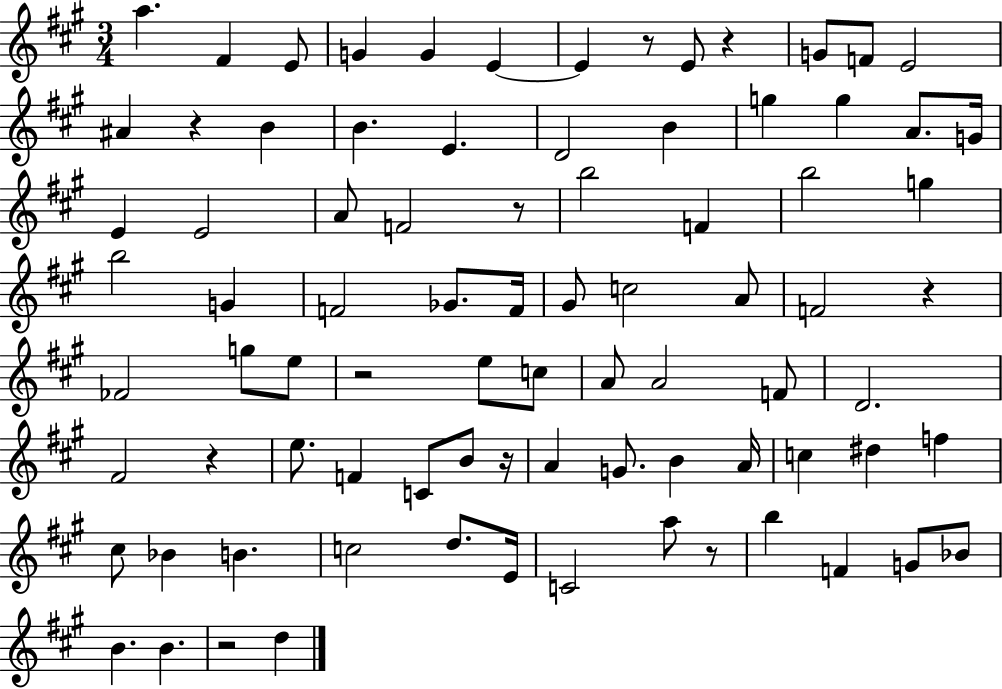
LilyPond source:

{
  \clef treble
  \numericTimeSignature
  \time 3/4
  \key a \major
  a''4. fis'4 e'8 | g'4 g'4 e'4~ | e'4 r8 e'8 r4 | g'8 f'8 e'2 | \break ais'4 r4 b'4 | b'4. e'4. | d'2 b'4 | g''4 g''4 a'8. g'16 | \break e'4 e'2 | a'8 f'2 r8 | b''2 f'4 | b''2 g''4 | \break b''2 g'4 | f'2 ges'8. f'16 | gis'8 c''2 a'8 | f'2 r4 | \break fes'2 g''8 e''8 | r2 e''8 c''8 | a'8 a'2 f'8 | d'2. | \break fis'2 r4 | e''8. f'4 c'8 b'8 r16 | a'4 g'8. b'4 a'16 | c''4 dis''4 f''4 | \break cis''8 bes'4 b'4. | c''2 d''8. e'16 | c'2 a''8 r8 | b''4 f'4 g'8 bes'8 | \break b'4. b'4. | r2 d''4 | \bar "|."
}